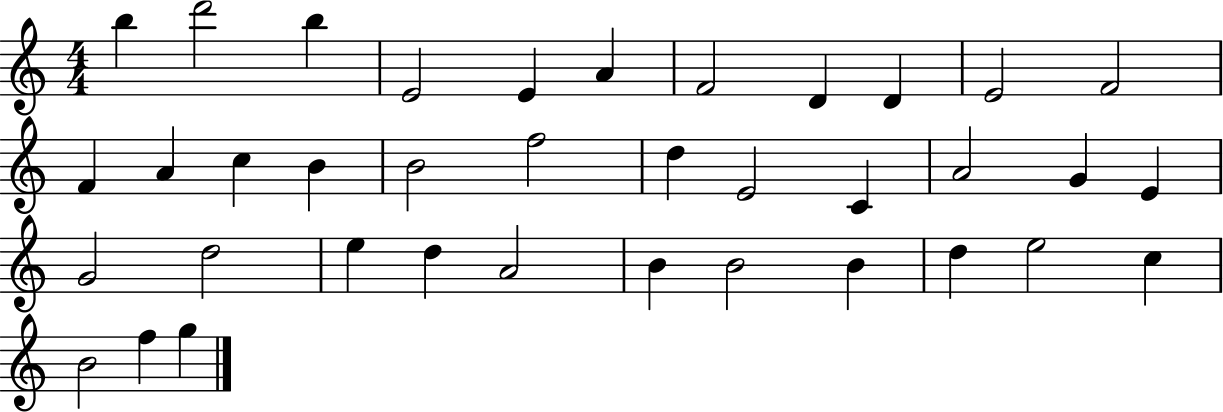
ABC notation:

X:1
T:
M:4/4
L:1/8
K:C
b2 d'4 b2 | E4 E2 A2 | F4 D2 D2 | E4 F4 |
F2 A2 c2 B2 | B4 f4 | d2 E4 C2 | A4 G2 E2 |
G4 d4 | e2 d2 A4 | B2 B4 B2 | d2 e4 c2 |
B4 f2 g2 |]